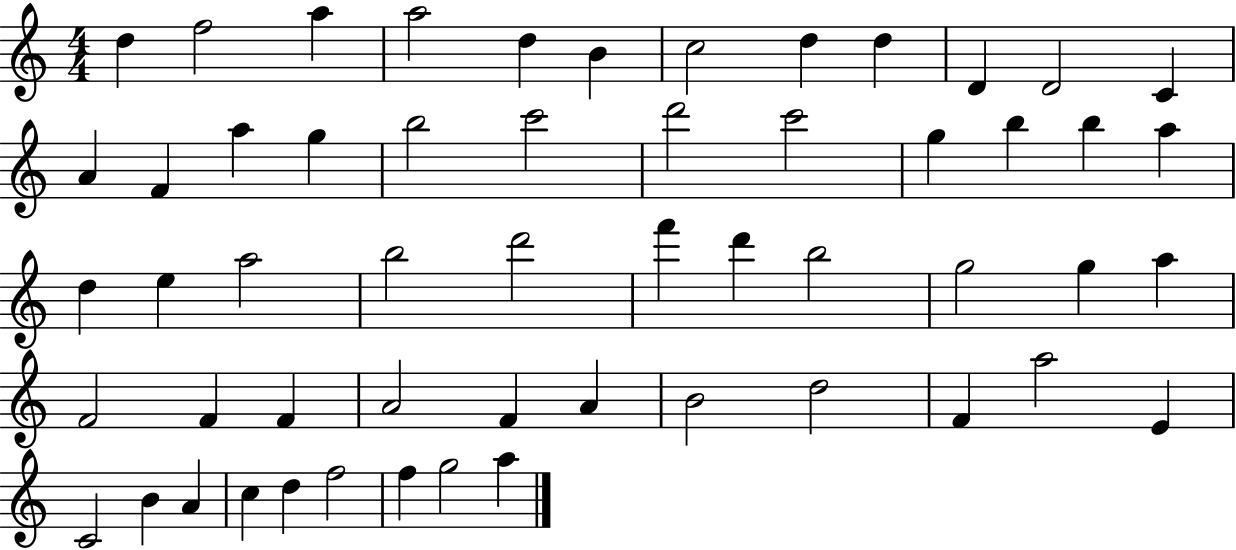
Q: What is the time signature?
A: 4/4